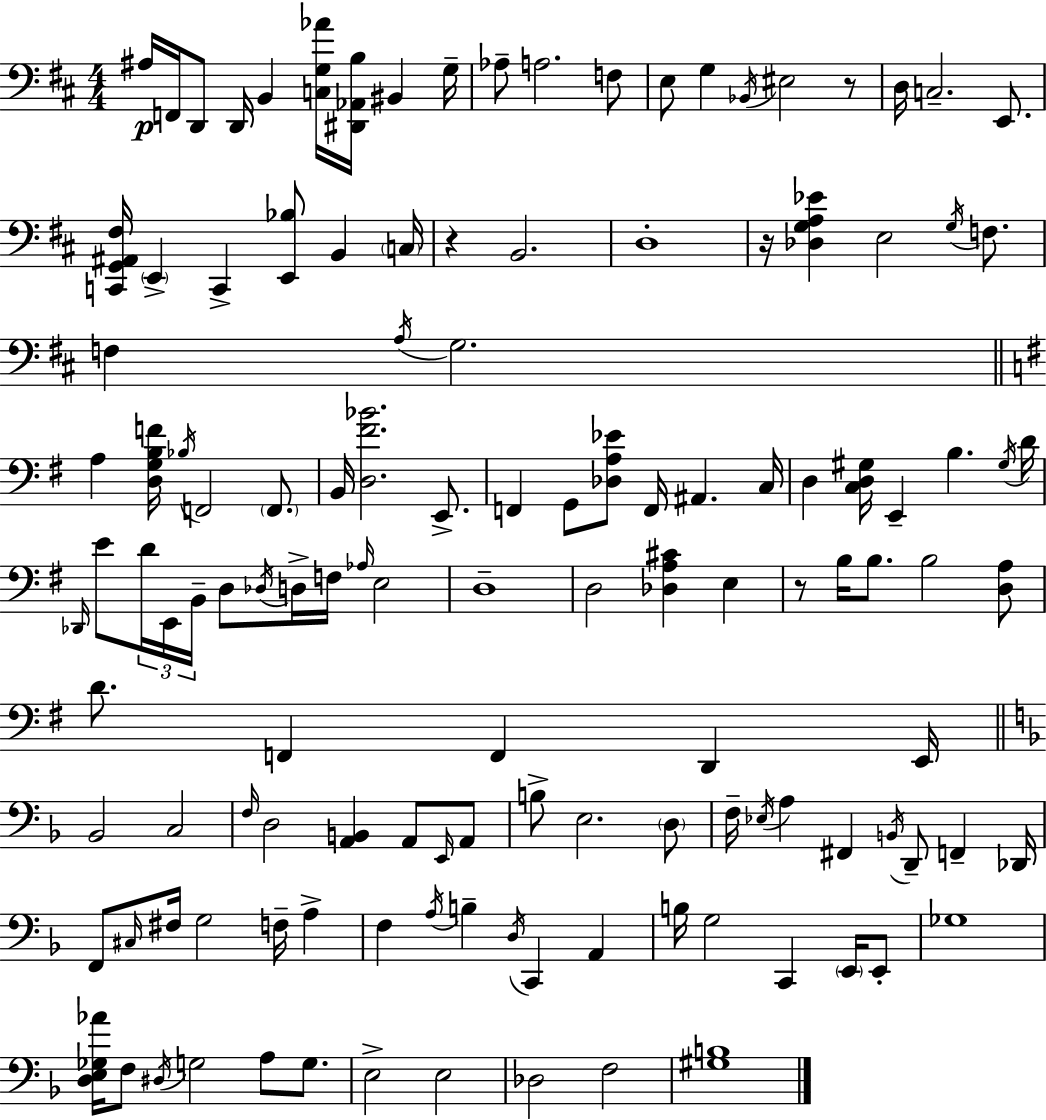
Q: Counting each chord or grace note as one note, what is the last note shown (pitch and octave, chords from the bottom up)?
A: [G#3,B3]